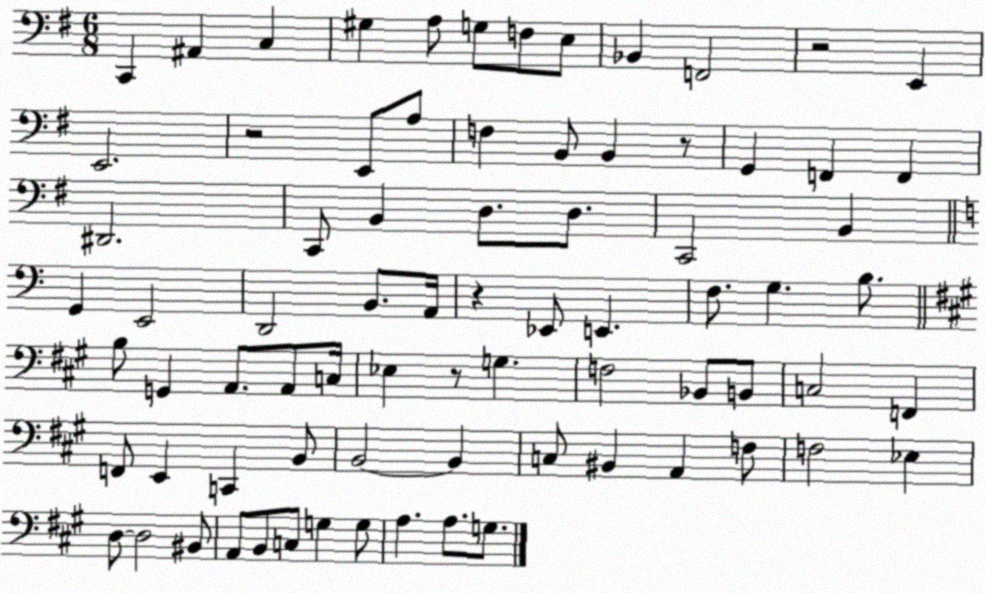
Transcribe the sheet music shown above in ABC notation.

X:1
T:
M:6/8
L:1/8
K:G clef=bass
C,,2 ^A,,2 C,2 | ^G,2 A, =G, =F, E, | _B,,2 =F,,4 | z4 E,,2 |
E,,6 | z4 E,, A, | =F,2 B,, B,,2 z | G,,2 =F,,2 =F,,2 |
^D,,6 | C,, B,,2 D,3/2 D,3/2 | C,,4 B,,2 ||
K:C clef=bass
G,,2 E,,4 | D,,4 B,,3/2 A,,/2 | z2 _E,, =E,,3 | F,3/2 G,3 B,3/2 ||
K:A clef=bass
B, =G,,2 A,,3/2 A,, =C,/2 | _E,2 z =G,3 | =F,4 _B,, =B,, | =C,4 =F,,2 |
=F,, E,,2 =C,,2 B,, | B,,4- B,,2 | =C, ^B,,2 A,,2 =F, | =F,4 _E,2 |
D,- D,4 ^B,, | A,, B,, =C, =G,2 =G, | A,3 A,3/2 =G,3/2 |]